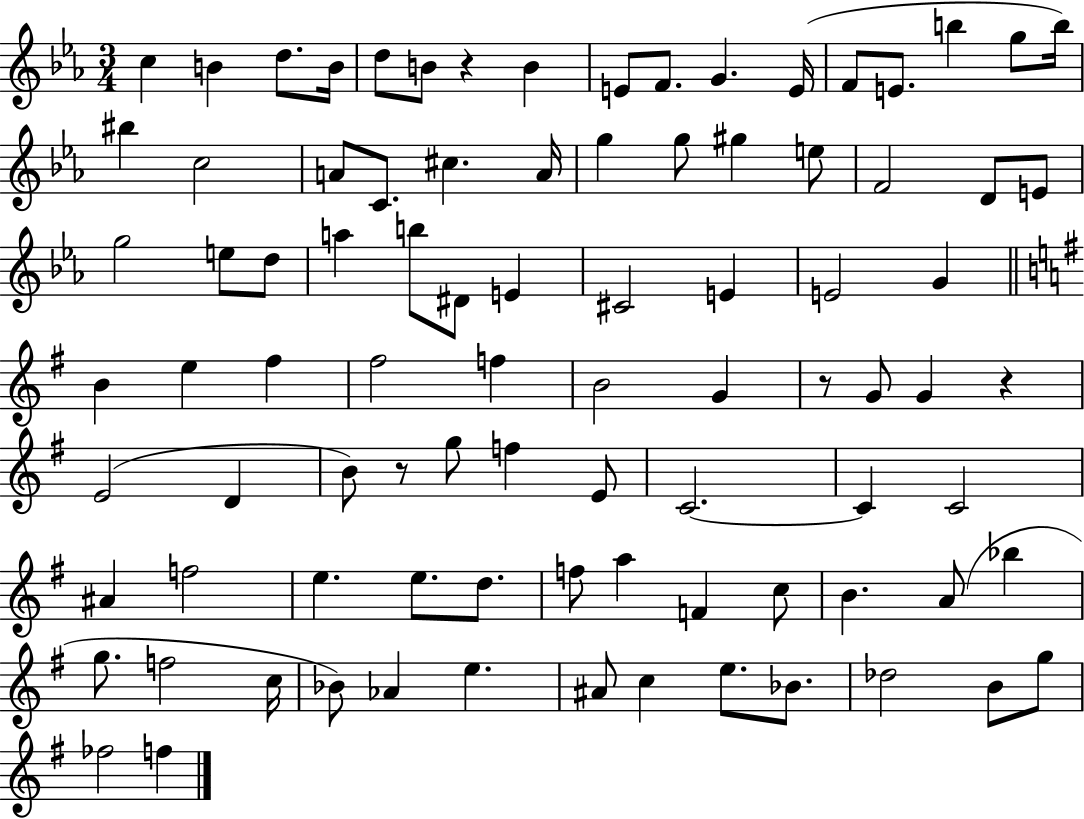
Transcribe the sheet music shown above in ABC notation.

X:1
T:
M:3/4
L:1/8
K:Eb
c2 =B2 d3/2 =B/2 | d =B z2 =B2 | =E F3/2 G3 (=E/2 | F =E3/2 =b2 g =b/2) |
^b2 c4 | =A C3/2 ^c3 =A/2 | g2 g ^g2 =e | F4 D =E |
g4 =e d | =a2 =b ^D =E2 | ^C4 =E2 | =E4 G2 ||
K:Em
B2 e2 f2 | f4 =f2 | B4 G2 | z G G2 z2 |
(E4 D2 | B) z g =f2 E | C6- | C2 C4 |
^A2 =f4 | e3 e3/2 d3/2 | =f a2 =F2 c | B3 (A _b2 |
g3/2 =f4 c/2 | _B) _A2 e3 | ^A c2 e3/2 _B3/2 | _d4 B g |
_f4 =f2 |]